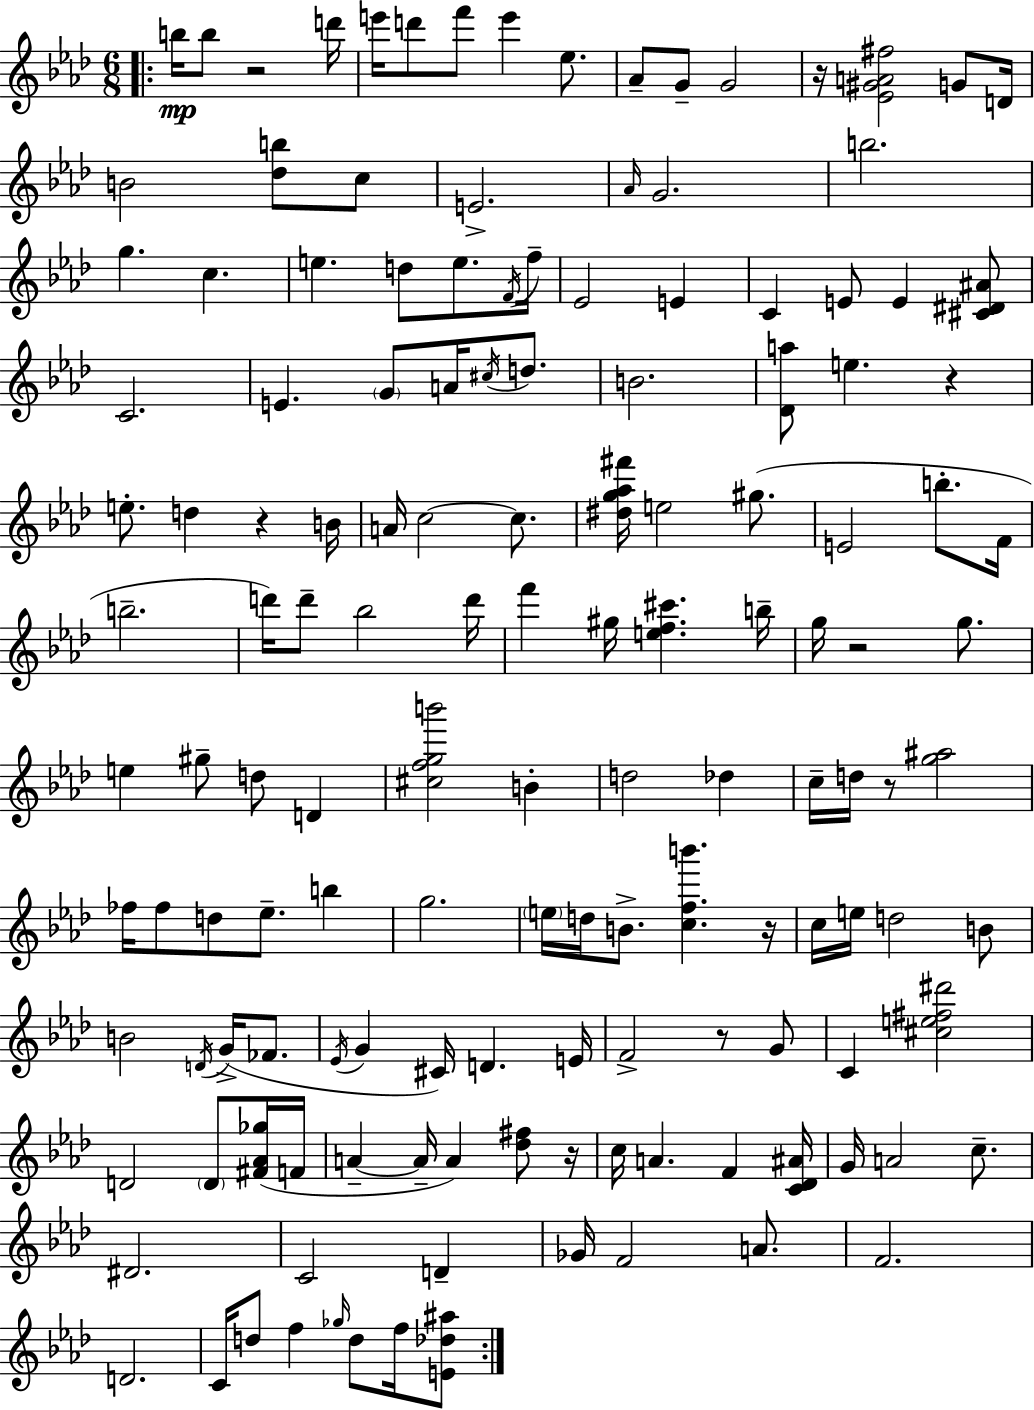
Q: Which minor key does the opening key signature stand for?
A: F minor